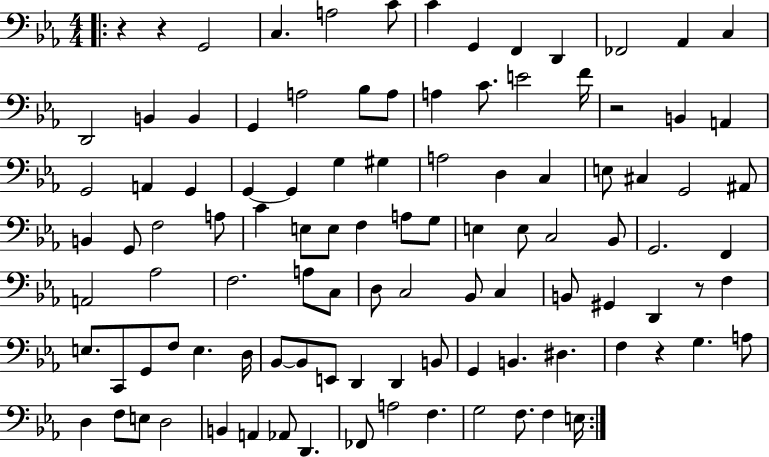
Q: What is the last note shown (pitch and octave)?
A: E3